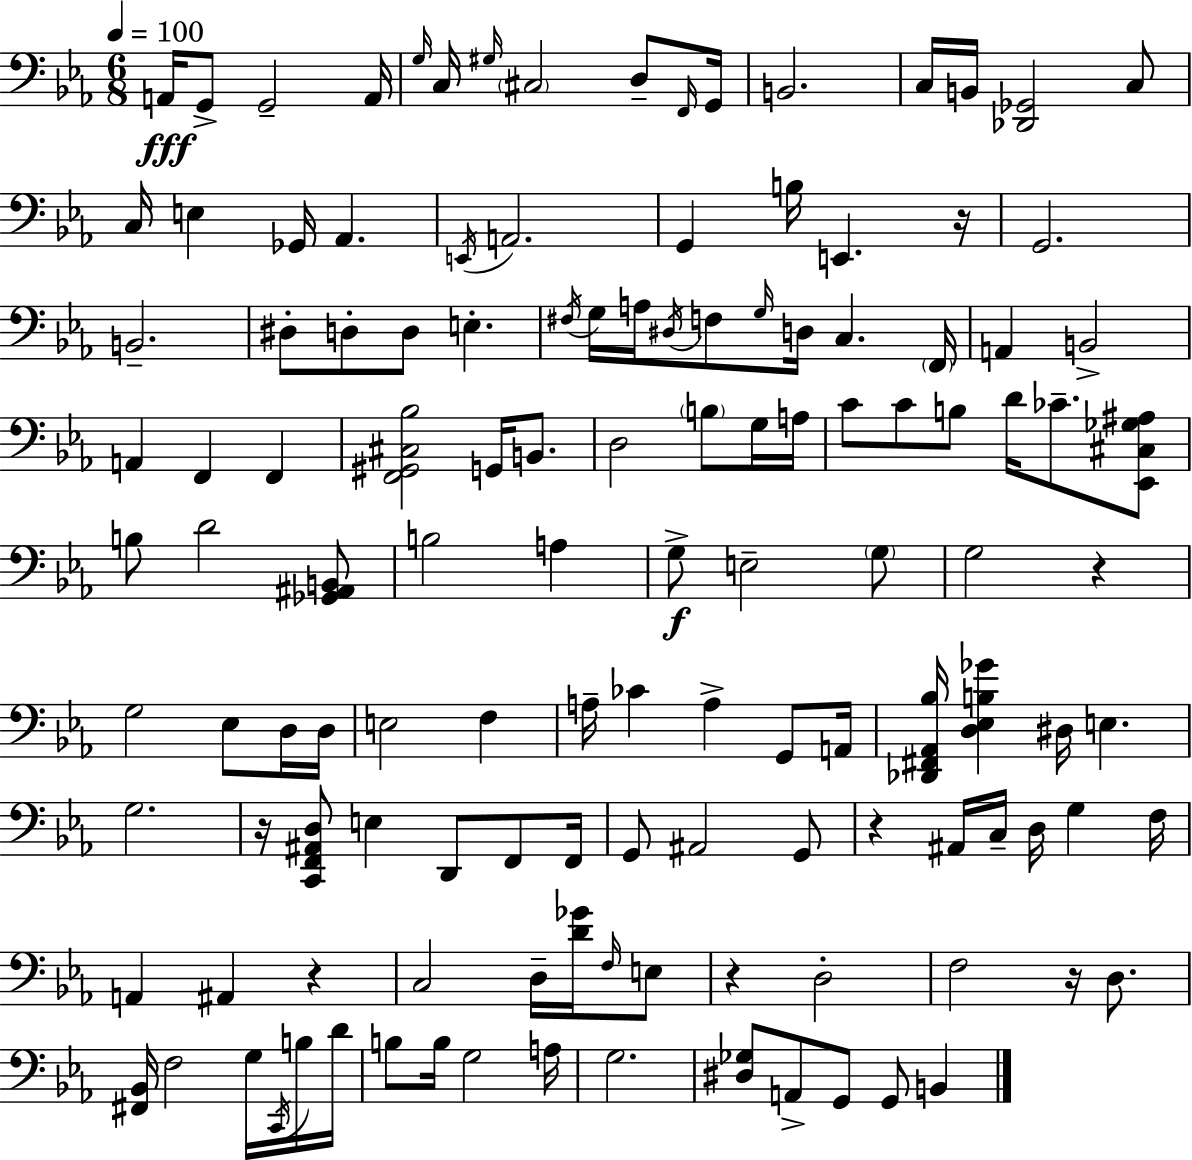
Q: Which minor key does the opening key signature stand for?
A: C minor